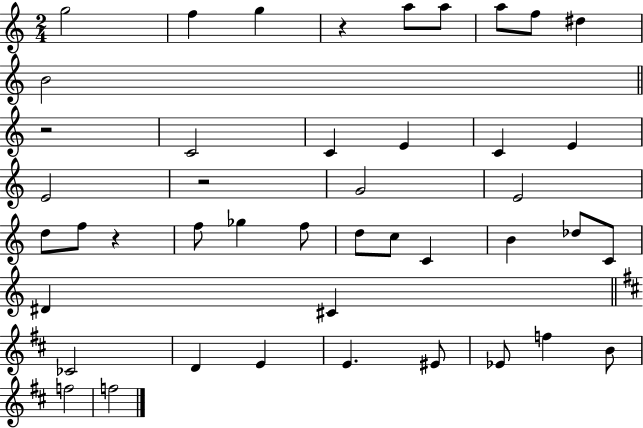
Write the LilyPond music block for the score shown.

{
  \clef treble
  \numericTimeSignature
  \time 2/4
  \key c \major
  g''2 | f''4 g''4 | r4 a''8 a''8 | a''8 f''8 dis''4 | \break b'2 | \bar "||" \break \key c \major r2 | c'2 | c'4 e'4 | c'4 e'4 | \break e'2 | r2 | g'2 | e'2 | \break d''8 f''8 r4 | f''8 ges''4 f''8 | d''8 c''8 c'4 | b'4 des''8 c'8 | \break dis'4 cis'4 | \bar "||" \break \key d \major ces'2 | d'4 e'4 | e'4. eis'8 | ees'8 f''4 b'8 | \break f''2 | f''2 | \bar "|."
}